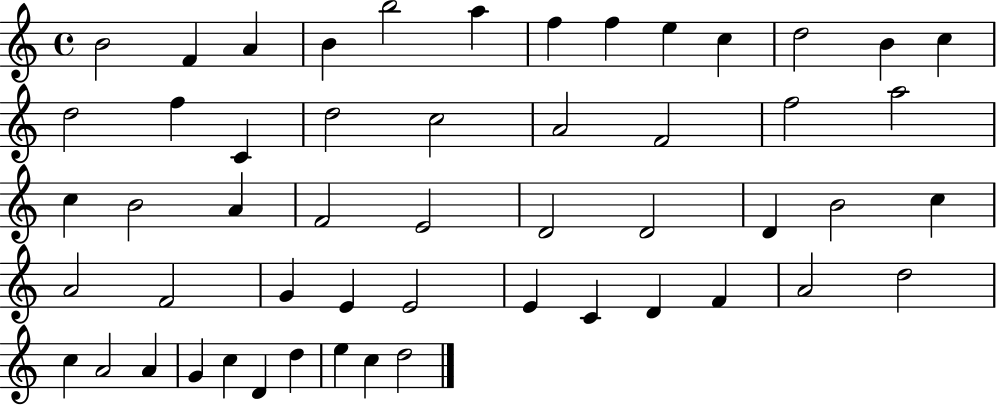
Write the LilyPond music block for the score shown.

{
  \clef treble
  \time 4/4
  \defaultTimeSignature
  \key c \major
  b'2 f'4 a'4 | b'4 b''2 a''4 | f''4 f''4 e''4 c''4 | d''2 b'4 c''4 | \break d''2 f''4 c'4 | d''2 c''2 | a'2 f'2 | f''2 a''2 | \break c''4 b'2 a'4 | f'2 e'2 | d'2 d'2 | d'4 b'2 c''4 | \break a'2 f'2 | g'4 e'4 e'2 | e'4 c'4 d'4 f'4 | a'2 d''2 | \break c''4 a'2 a'4 | g'4 c''4 d'4 d''4 | e''4 c''4 d''2 | \bar "|."
}